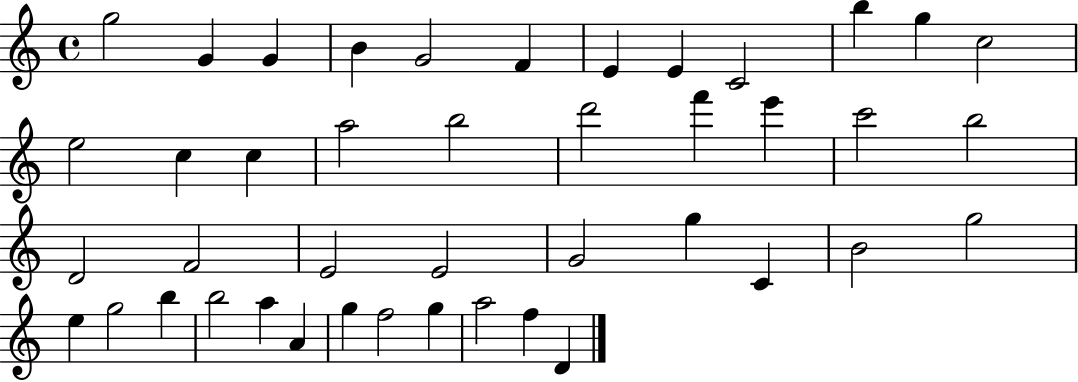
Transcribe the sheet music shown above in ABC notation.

X:1
T:
M:C
L:1/8
K:C
g4 G2 G2 | B2 G4 F2 | E2 E2 C4 | b2 g2 c4 |
e4 c2 c2 | a4 b4 | d'4 f'2 e'2 | c'4 b4 |
D4 F4 | E4 E4 | G4 g2 C2 | B4 g4 |
e2 g4 b2 | b4 a2 A2 | g2 f4 g2 | a4 f2 D2 |]